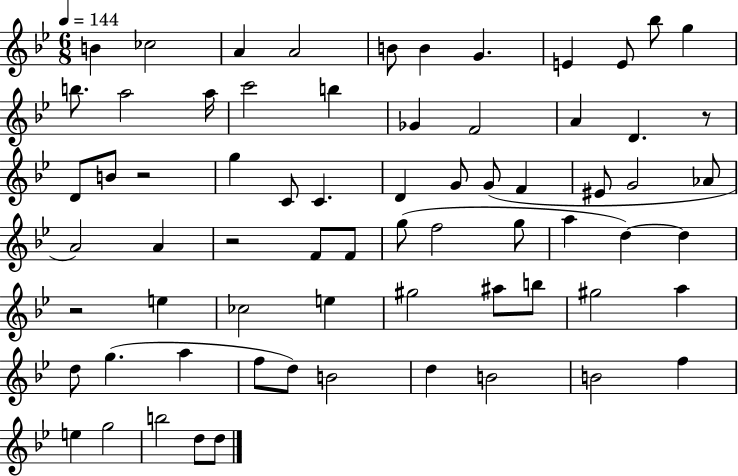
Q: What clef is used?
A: treble